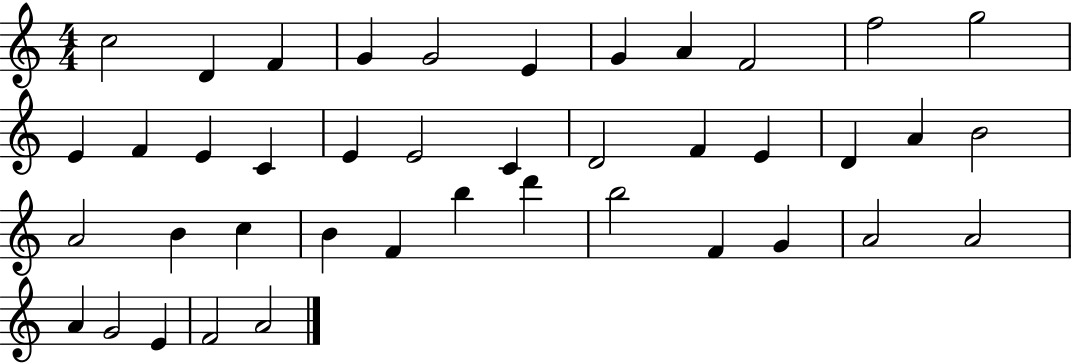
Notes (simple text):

C5/h D4/q F4/q G4/q G4/h E4/q G4/q A4/q F4/h F5/h G5/h E4/q F4/q E4/q C4/q E4/q E4/h C4/q D4/h F4/q E4/q D4/q A4/q B4/h A4/h B4/q C5/q B4/q F4/q B5/q D6/q B5/h F4/q G4/q A4/h A4/h A4/q G4/h E4/q F4/h A4/h